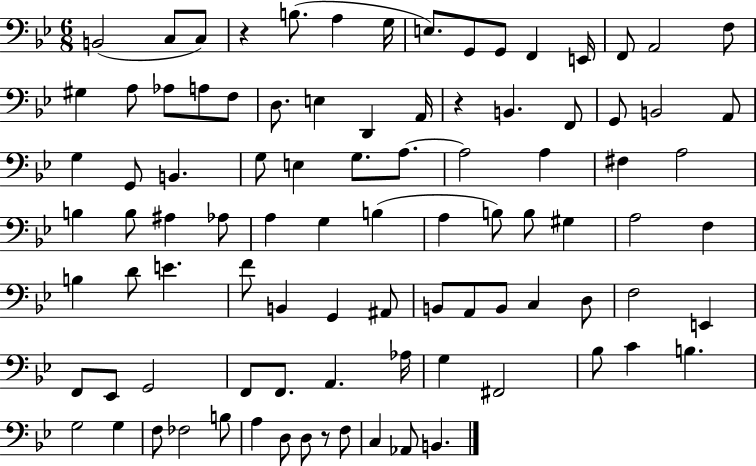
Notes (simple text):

B2/h C3/e C3/e R/q B3/e. A3/q G3/s E3/e. G2/e G2/e F2/q E2/s F2/e A2/h F3/e G#3/q A3/e Ab3/e A3/e F3/e D3/e. E3/q D2/q A2/s R/q B2/q. F2/e G2/e B2/h A2/e G3/q G2/e B2/q. G3/e E3/q G3/e. A3/e. A3/h A3/q F#3/q A3/h B3/q B3/e A#3/q Ab3/e A3/q G3/q B3/q A3/q B3/e B3/e G#3/q A3/h F3/q B3/q D4/e E4/q. F4/e B2/q G2/q A#2/e B2/e A2/e B2/e C3/q D3/e F3/h E2/q F2/e Eb2/e G2/h F2/e F2/e. A2/q. Ab3/s G3/q F#2/h Bb3/e C4/q B3/q. G3/h G3/q F3/e Fb3/h B3/e A3/q D3/e D3/e R/e F3/e C3/q Ab2/e B2/q.